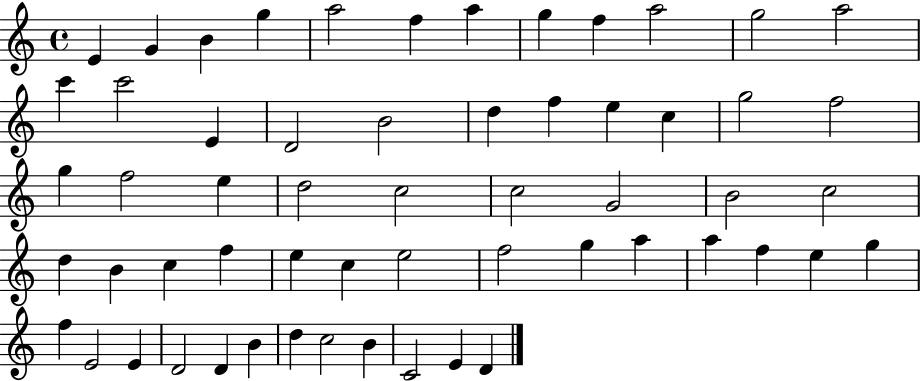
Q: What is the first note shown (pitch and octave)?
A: E4